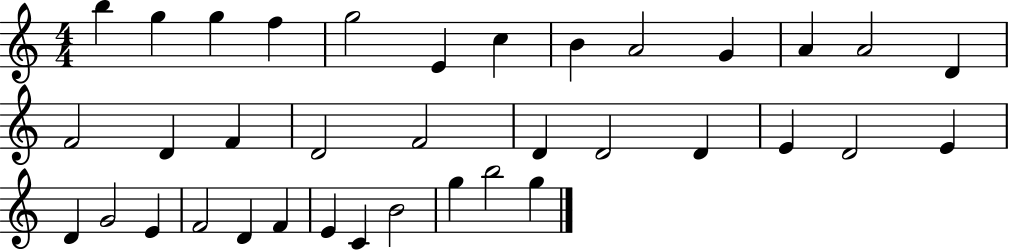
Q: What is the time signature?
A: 4/4